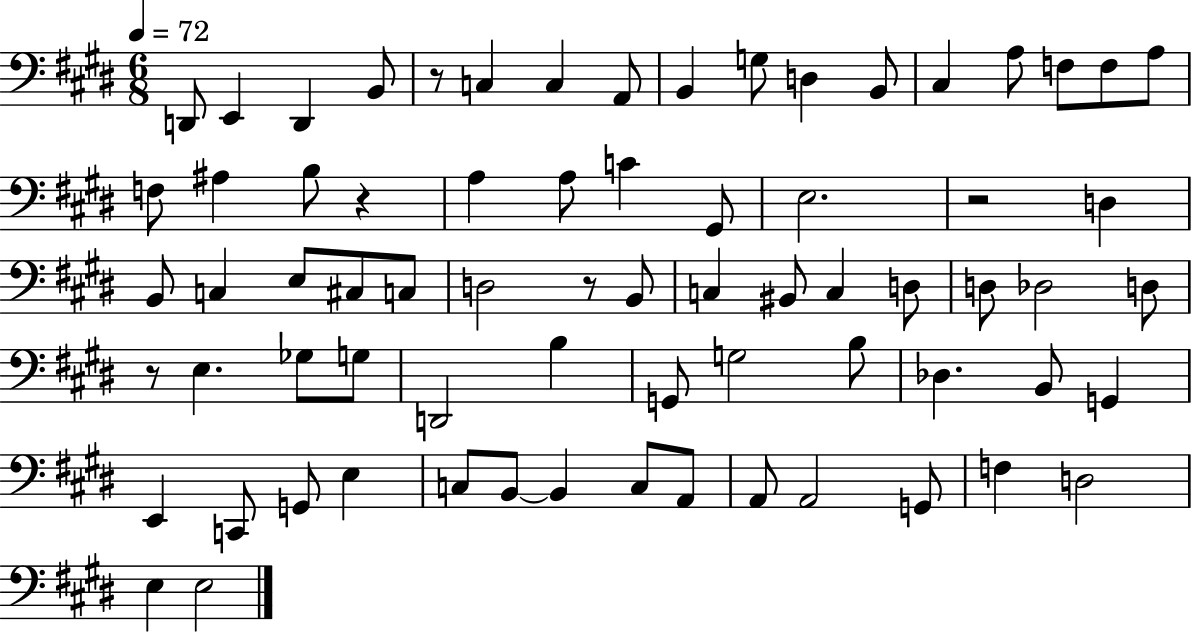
{
  \clef bass
  \numericTimeSignature
  \time 6/8
  \key e \major
  \tempo 4 = 72
  d,8 e,4 d,4 b,8 | r8 c4 c4 a,8 | b,4 g8 d4 b,8 | cis4 a8 f8 f8 a8 | \break f8 ais4 b8 r4 | a4 a8 c'4 gis,8 | e2. | r2 d4 | \break b,8 c4 e8 cis8 c8 | d2 r8 b,8 | c4 bis,8 c4 d8 | d8 des2 d8 | \break r8 e4. ges8 g8 | d,2 b4 | g,8 g2 b8 | des4. b,8 g,4 | \break e,4 c,8 g,8 e4 | c8 b,8~ b,4 c8 a,8 | a,8 a,2 g,8 | f4 d2 | \break e4 e2 | \bar "|."
}